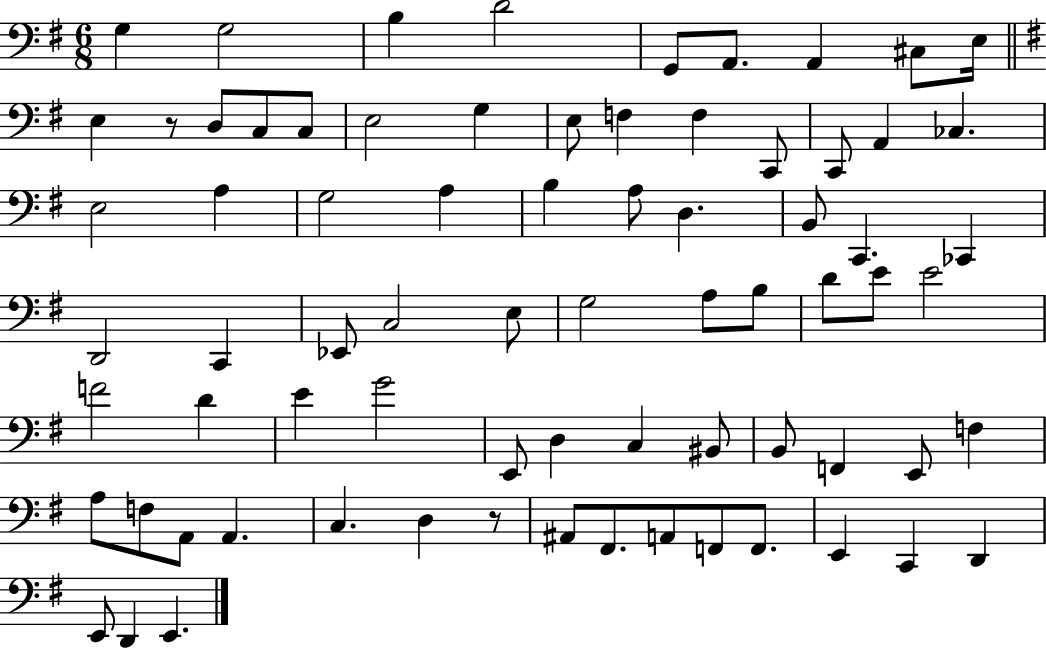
{
  \clef bass
  \numericTimeSignature
  \time 6/8
  \key g \major
  g4 g2 | b4 d'2 | g,8 a,8. a,4 cis8 e16 | \bar "||" \break \key e \minor e4 r8 d8 c8 c8 | e2 g4 | e8 f4 f4 c,8 | c,8 a,4 ces4. | \break e2 a4 | g2 a4 | b4 a8 d4. | b,8 c,4. ces,4 | \break d,2 c,4 | ees,8 c2 e8 | g2 a8 b8 | d'8 e'8 e'2 | \break f'2 d'4 | e'4 g'2 | e,8 d4 c4 bis,8 | b,8 f,4 e,8 f4 | \break a8 f8 a,8 a,4. | c4. d4 r8 | ais,8 fis,8. a,8 f,8 f,8. | e,4 c,4 d,4 | \break e,8 d,4 e,4. | \bar "|."
}